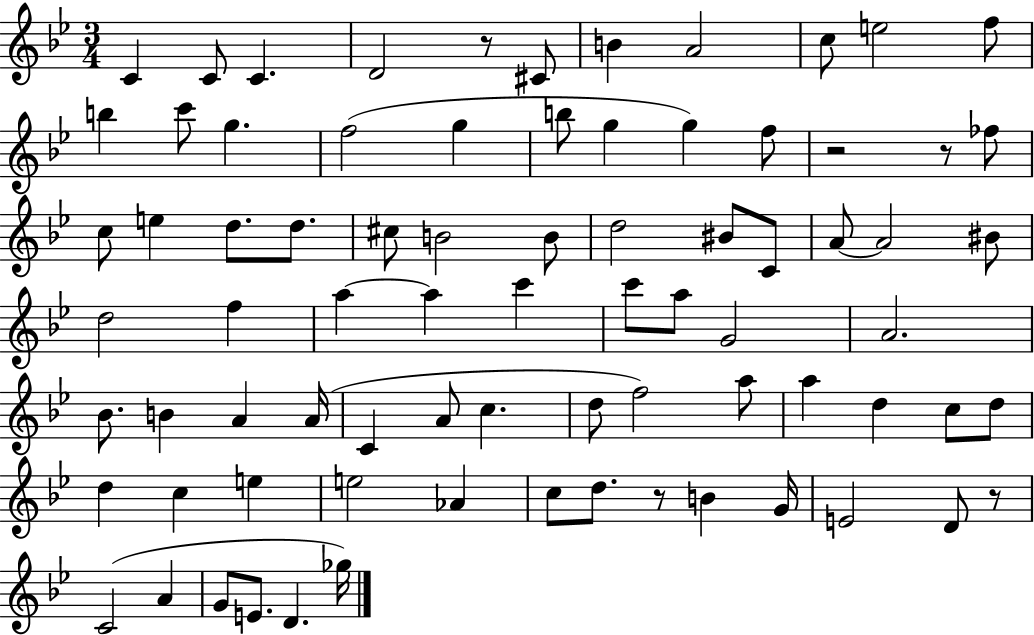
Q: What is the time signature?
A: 3/4